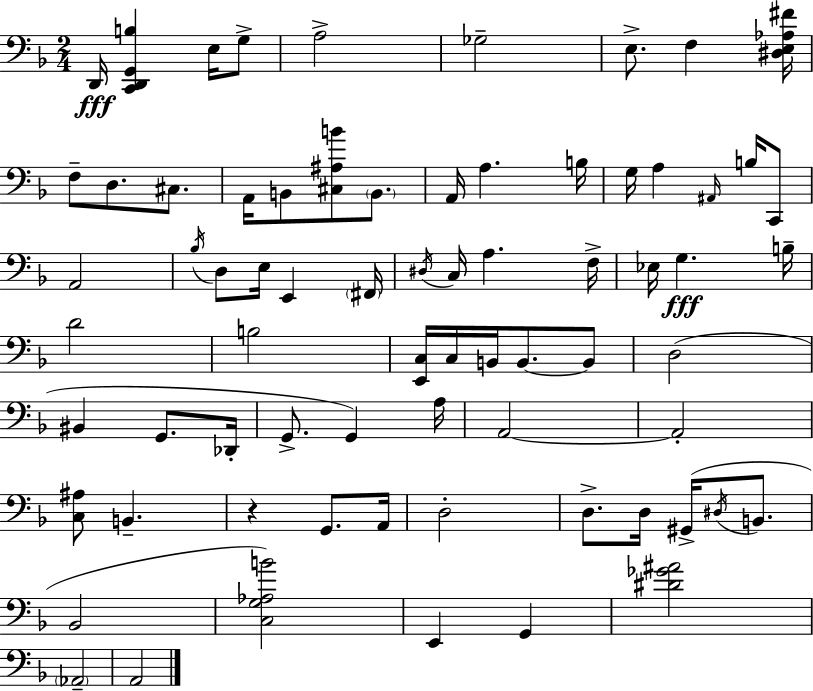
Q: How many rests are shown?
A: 1